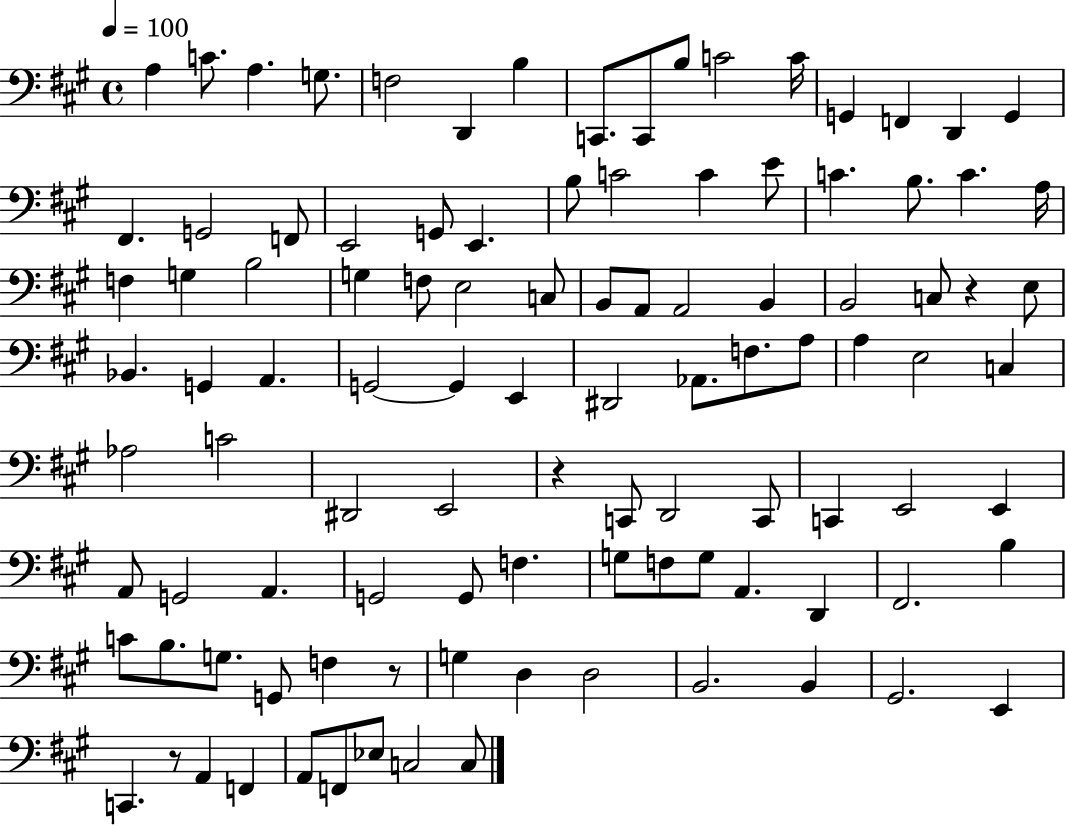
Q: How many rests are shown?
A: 4